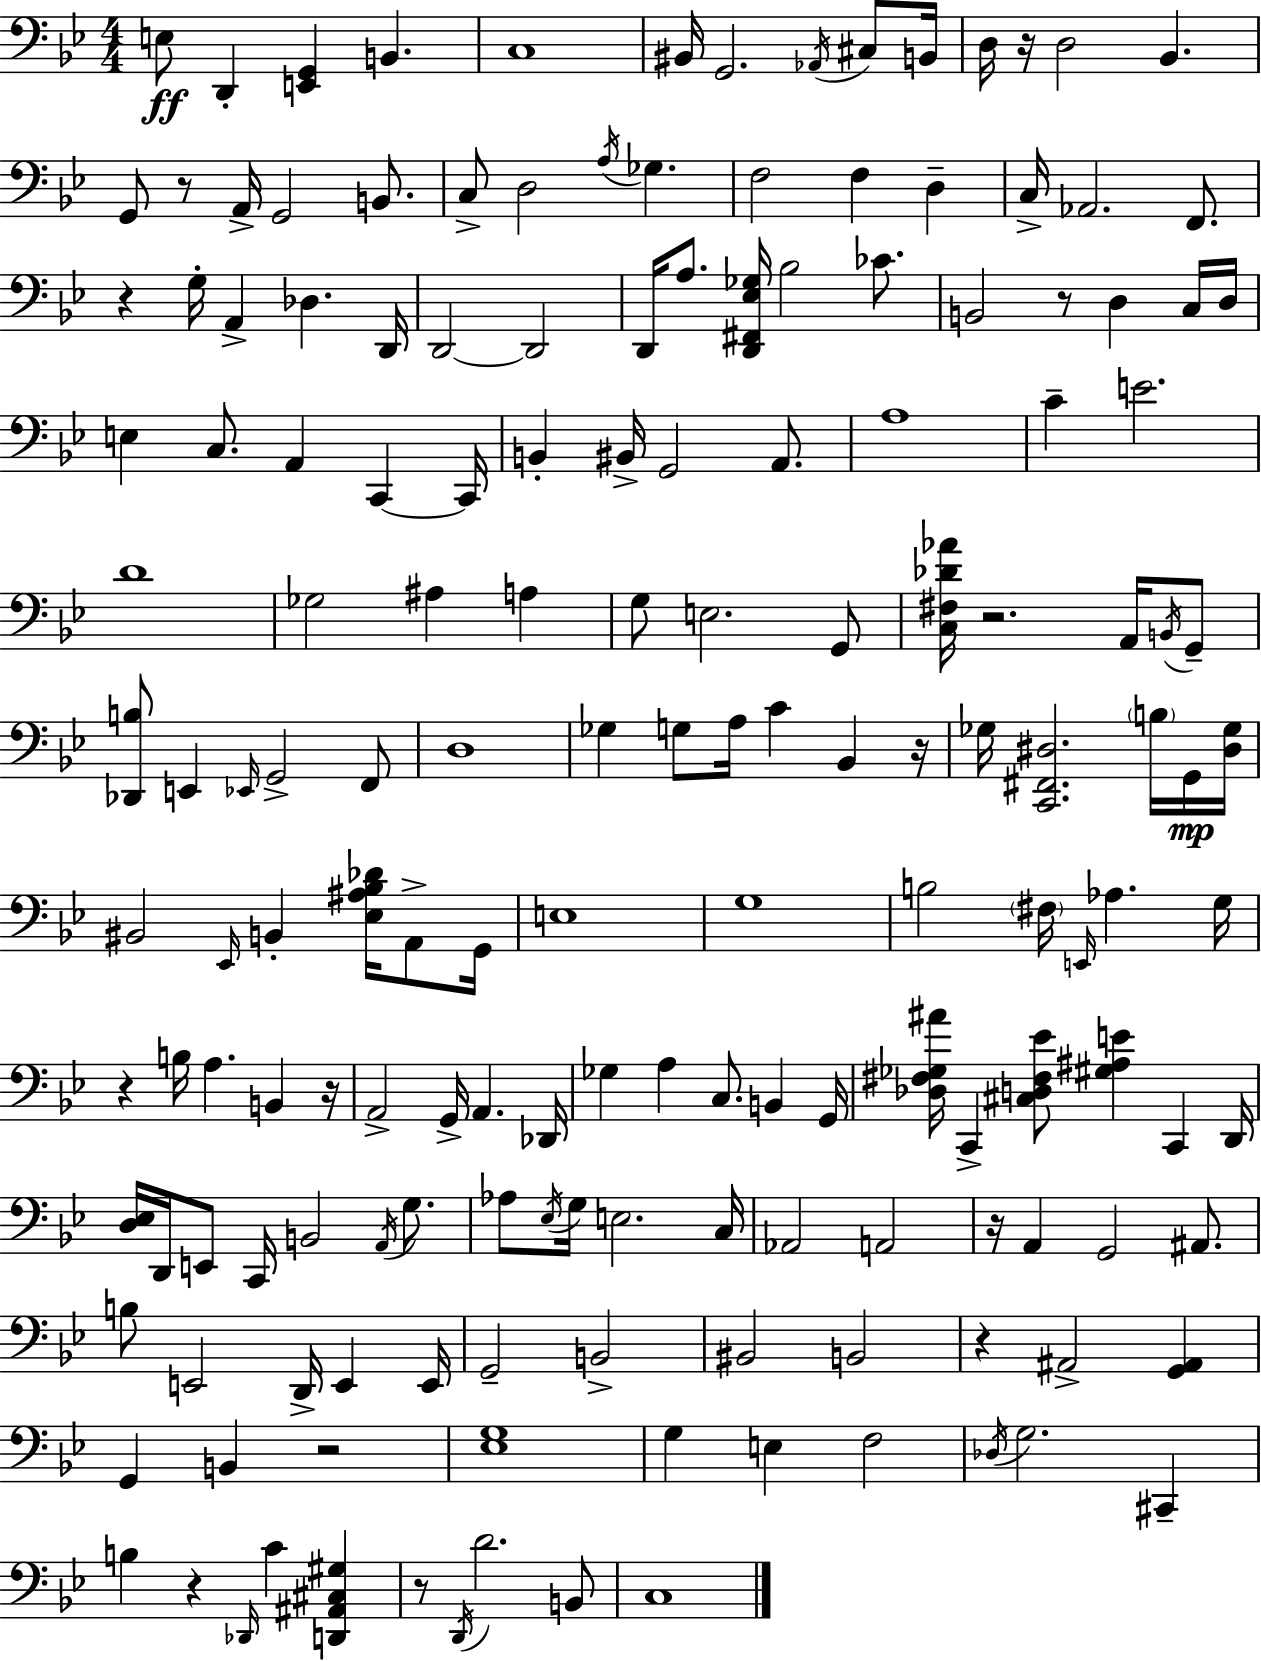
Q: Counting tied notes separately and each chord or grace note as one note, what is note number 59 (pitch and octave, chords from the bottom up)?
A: G3